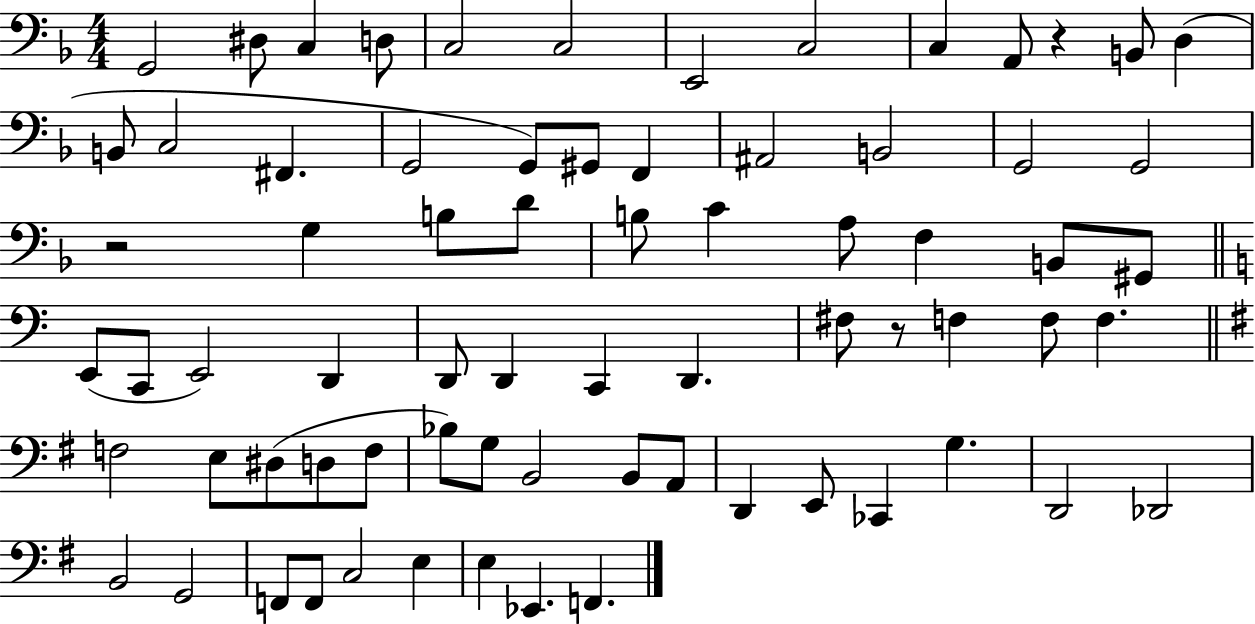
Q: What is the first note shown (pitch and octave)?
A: G2